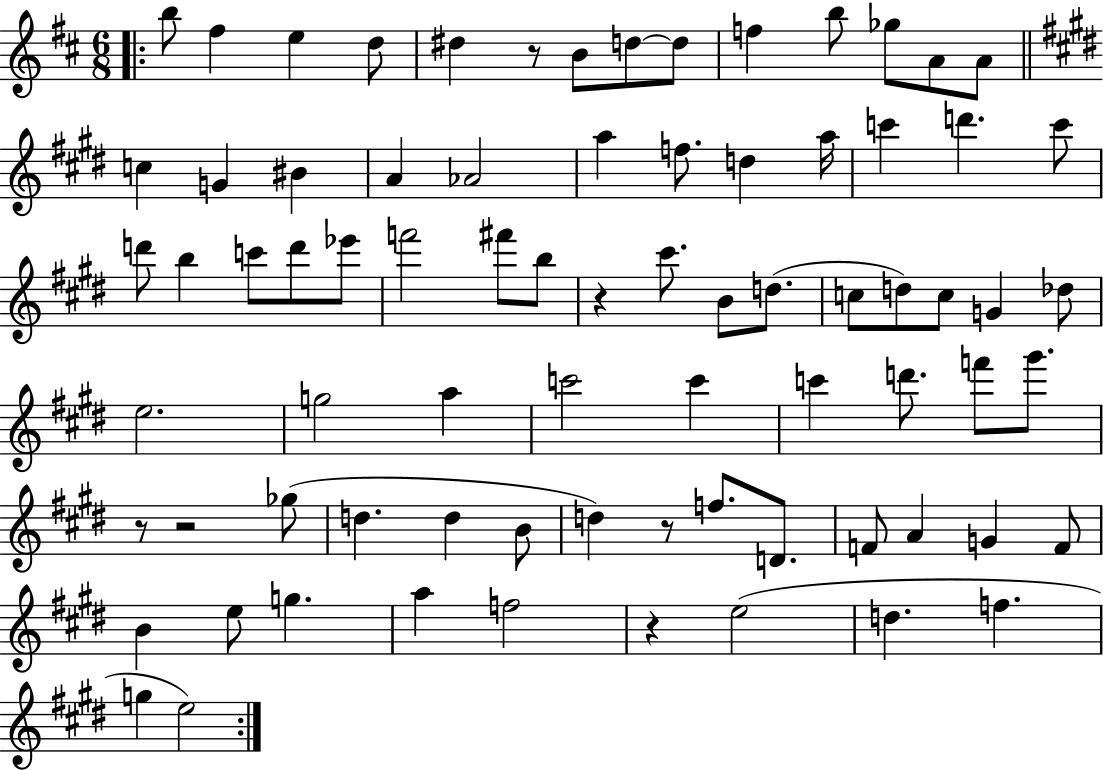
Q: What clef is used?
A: treble